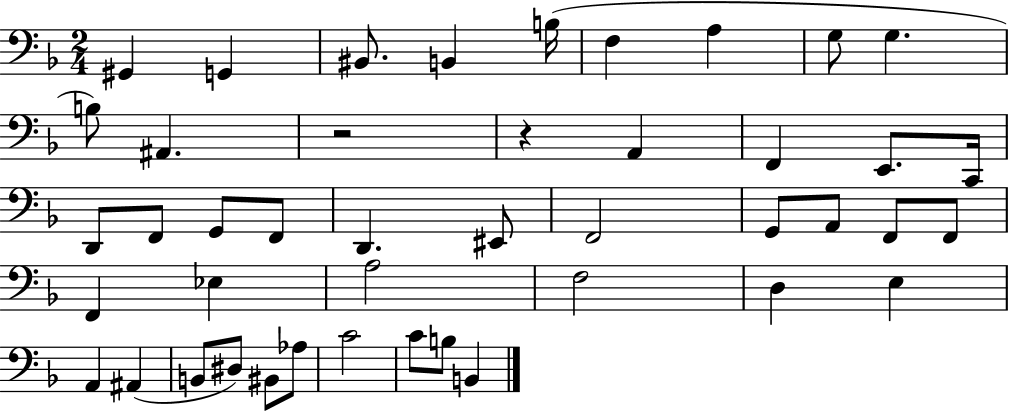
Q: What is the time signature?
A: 2/4